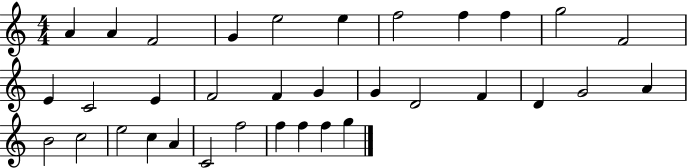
A4/q A4/q F4/h G4/q E5/h E5/q F5/h F5/q F5/q G5/h F4/h E4/q C4/h E4/q F4/h F4/q G4/q G4/q D4/h F4/q D4/q G4/h A4/q B4/h C5/h E5/h C5/q A4/q C4/h F5/h F5/q F5/q F5/q G5/q